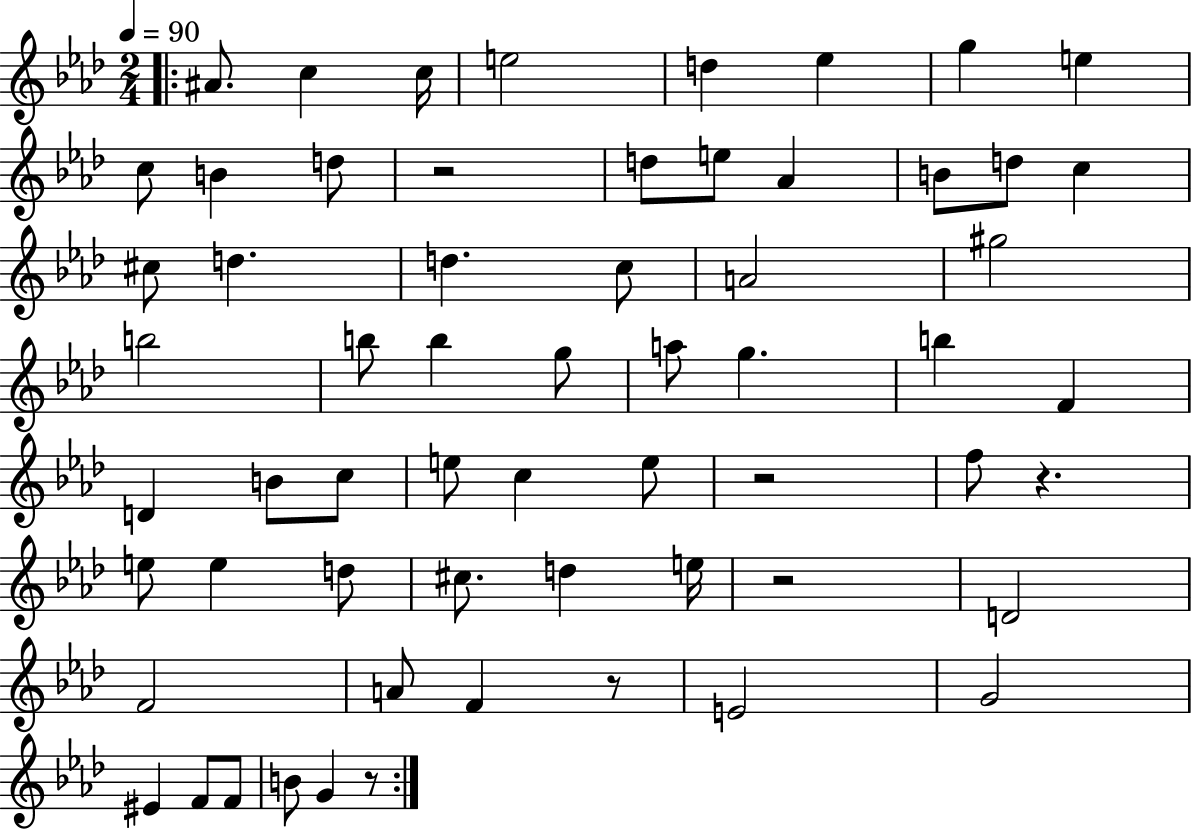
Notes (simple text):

A#4/e. C5/q C5/s E5/h D5/q Eb5/q G5/q E5/q C5/e B4/q D5/e R/h D5/e E5/e Ab4/q B4/e D5/e C5/q C#5/e D5/q. D5/q. C5/e A4/h G#5/h B5/h B5/e B5/q G5/e A5/e G5/q. B5/q F4/q D4/q B4/e C5/e E5/e C5/q E5/e R/h F5/e R/q. E5/e E5/q D5/e C#5/e. D5/q E5/s R/h D4/h F4/h A4/e F4/q R/e E4/h G4/h E#4/q F4/e F4/e B4/e G4/q R/e